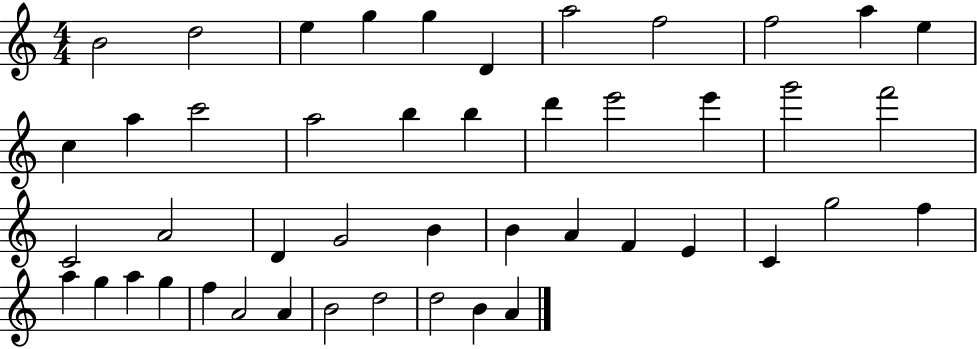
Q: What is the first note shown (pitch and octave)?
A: B4